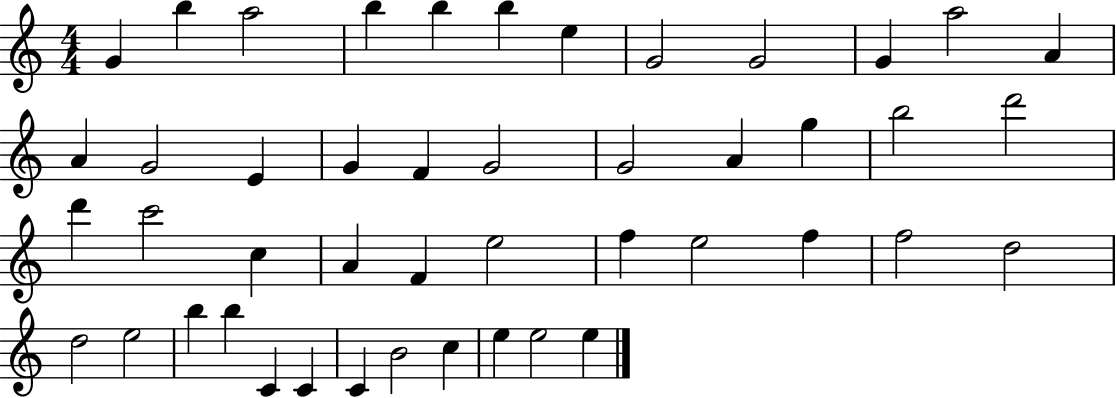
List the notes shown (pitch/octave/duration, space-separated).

G4/q B5/q A5/h B5/q B5/q B5/q E5/q G4/h G4/h G4/q A5/h A4/q A4/q G4/h E4/q G4/q F4/q G4/h G4/h A4/q G5/q B5/h D6/h D6/q C6/h C5/q A4/q F4/q E5/h F5/q E5/h F5/q F5/h D5/h D5/h E5/h B5/q B5/q C4/q C4/q C4/q B4/h C5/q E5/q E5/h E5/q